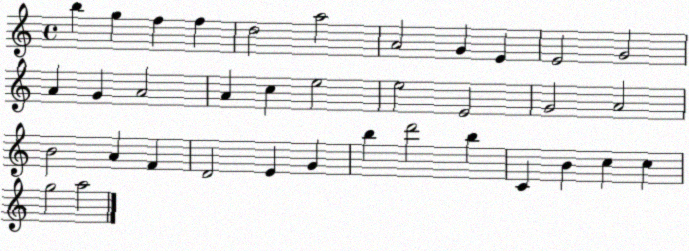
X:1
T:
M:C
L:1/8
K:C
b2 g2 f2 f2 | d4 a4 | A4 G2 E2 | E4 G4 |
A2 G2 A4 | A2 c2 e4 | e4 E4 | G4 A4 |
B4 A2 F2 | D4 E2 G2 | b2 d'4 b2 | C2 B2 c2 c2 |
g4 a4 |]